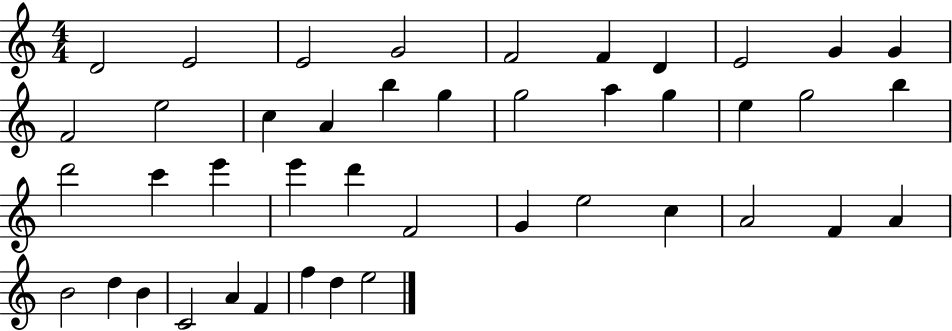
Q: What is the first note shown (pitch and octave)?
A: D4